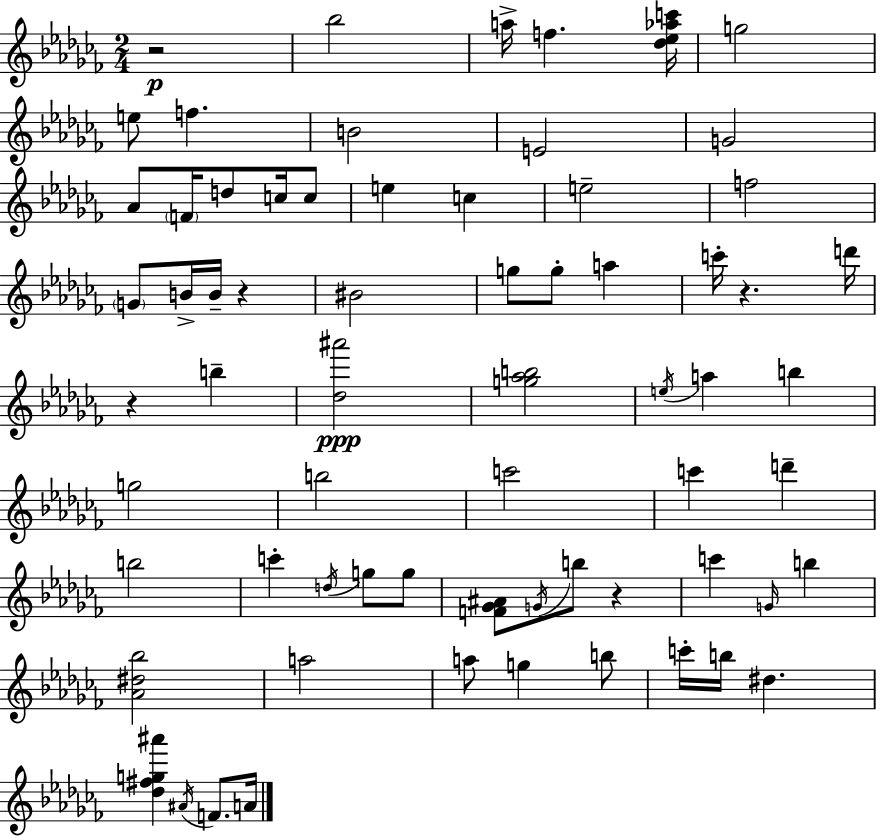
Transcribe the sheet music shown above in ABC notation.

X:1
T:
M:2/4
L:1/8
K:Abm
!p!z4 | b4 | !accent!=a/2 =f3 [de_a=c']/2 | =g4 |
=e =f3 | =B4 | =E4 | =G4 |
A =F/2 =d =c/2 =c | =e2 =c2 | !tenuto!=e4 | =f4 |
=G !accent!=B/2 !tenuto!=B/2 z2 | ^B4 | =g .=g =a2 | .=c'/2 z3 =d'/2 |
z2 !tenuto!=b2 | !ppp![d^a']4 | [=ga=b]4 | {/=e/2} =a2 =b2 |
=g4 | =b4 | =c'4 | =c'2 !tenuto!=d'2 |
=b4 | .=c'2 {/=d/2} =g =g | [=FG^A] {/=G/2} =b z2 | =c'2 {=G/2} =b2 |
[A^db]4 | =a4 | =a =g2 =b | .=c'/2 =b/2 ^d3 |
[d^f=g^a']2 {/^A/2} =F3/2 =A/2 |]